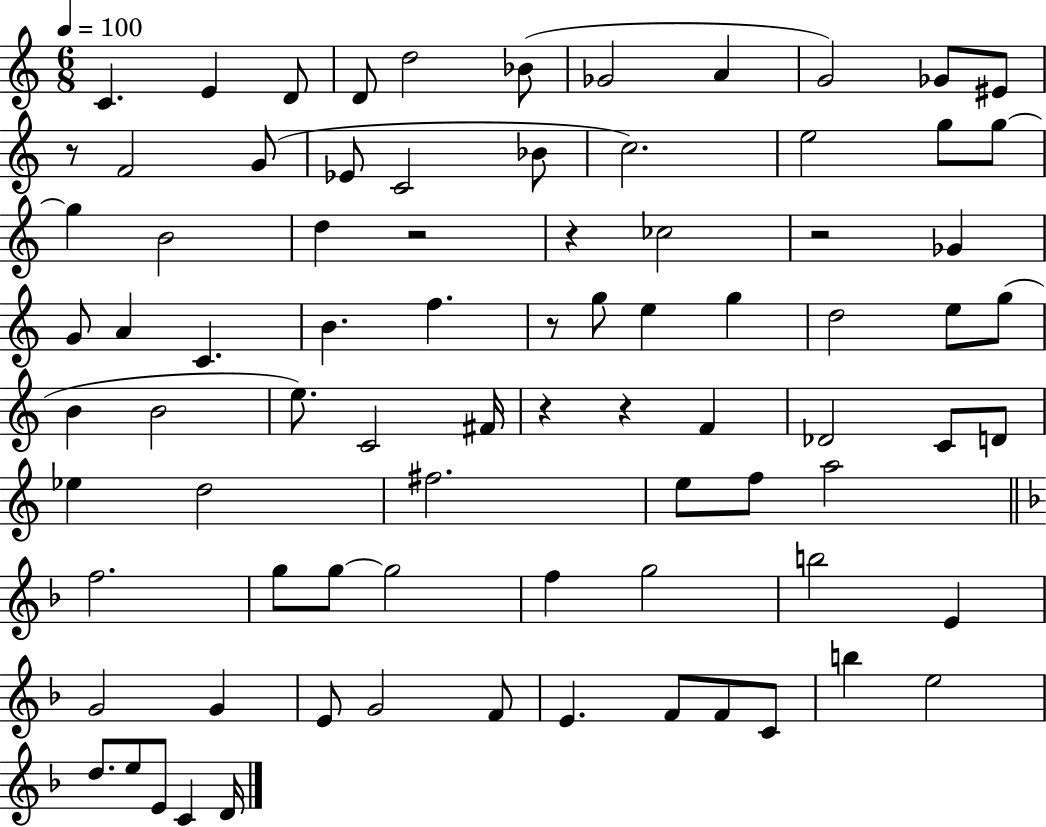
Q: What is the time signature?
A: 6/8